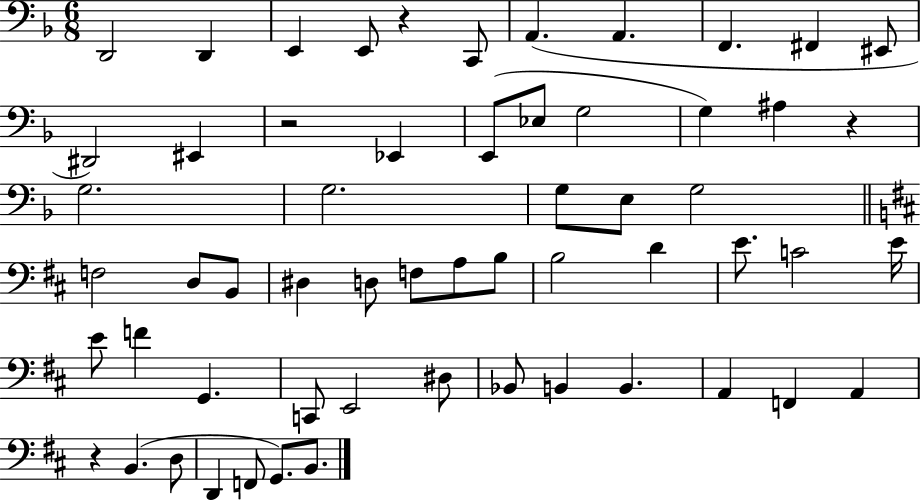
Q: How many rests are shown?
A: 4